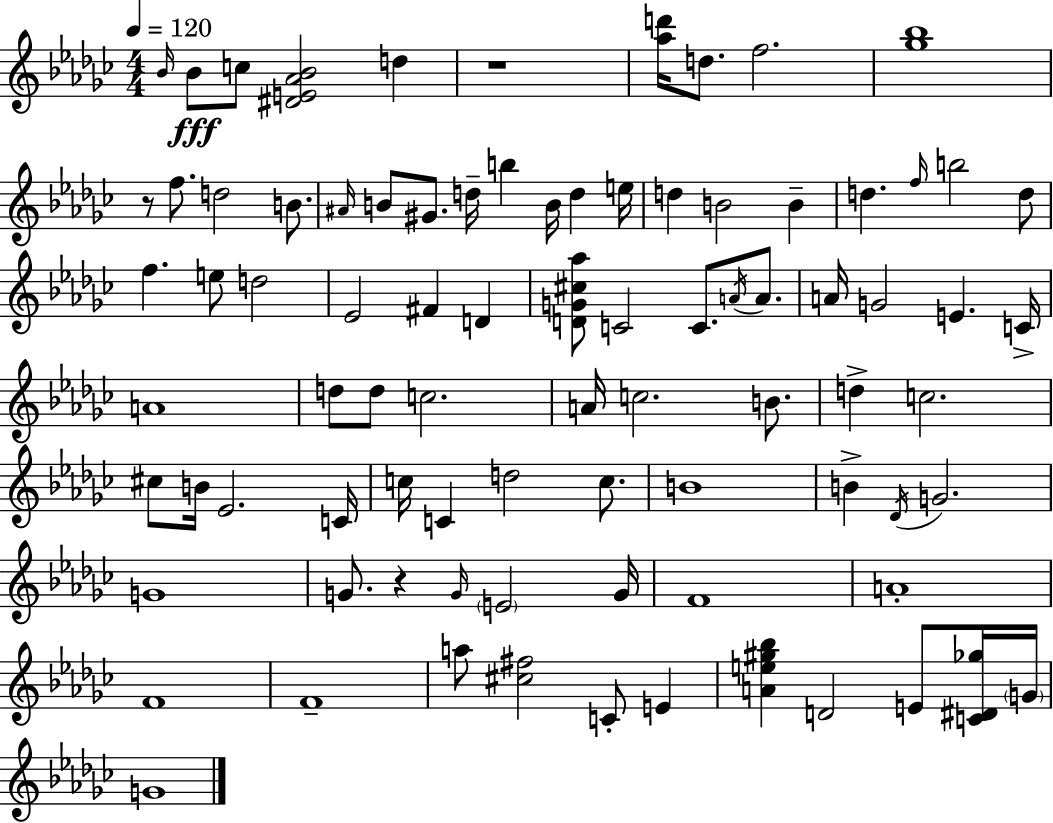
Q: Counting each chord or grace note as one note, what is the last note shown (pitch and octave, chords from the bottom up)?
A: G4